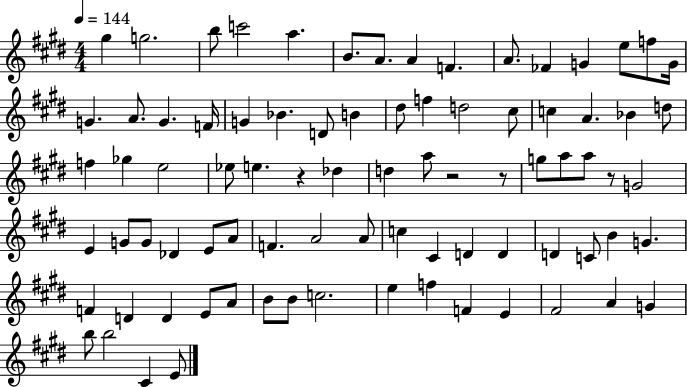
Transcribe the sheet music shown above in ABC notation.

X:1
T:
M:4/4
L:1/8
Q:1/4=144
K:E
g2 =g6 | b =c'4 a3 | B3/2 A3/2 A2 =F3 | A3/2 _F2 =G2 e =f =G/2 |
=G3 A3/2 =G3 =F/2 | =G2 _B3 =D =B2 | d =f2 =d4 c | =c2 A3 _B2 =d |
=f2 _g2 e4 | _e =e3 z2 _d2 | =d2 a z4 z | =g a a z =G4 |
E2 =G =G _D2 E A | =F3 A4 A | =c2 ^C2 =D2 =D2 | =D2 =C B2 =G3 |
=F2 =D2 =D2 E A | B B =c6 | e2 =f2 =F2 E2 | F4 A2 =G2 |
b b4 C2 E |]